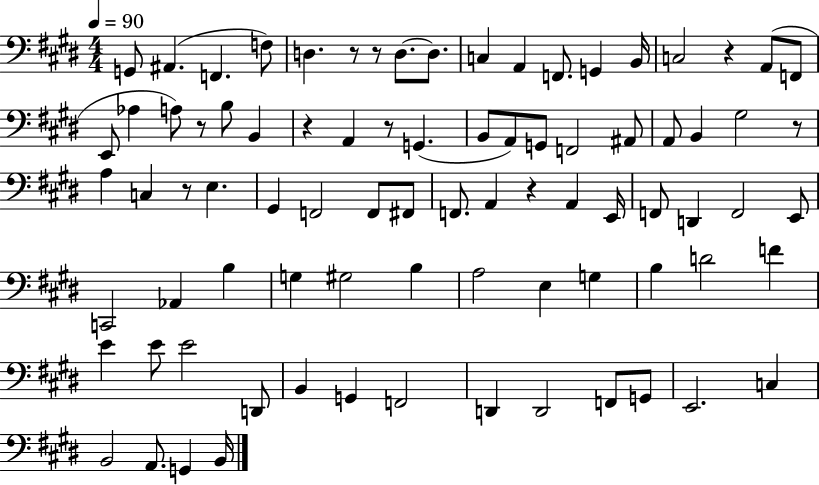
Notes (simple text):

G2/e A#2/q. F2/q. F3/e D3/q. R/e R/e D3/e. D3/e. C3/q A2/q F2/e. G2/q B2/s C3/h R/q A2/e F2/e E2/e Ab3/q A3/e R/e B3/e B2/q R/q A2/q R/e G2/q. B2/e A2/e G2/e F2/h A#2/e A2/e B2/q G#3/h R/e A3/q C3/q R/e E3/q. G#2/q F2/h F2/e F#2/e F2/e. A2/q R/q A2/q E2/s F2/e D2/q F2/h E2/e C2/h Ab2/q B3/q G3/q G#3/h B3/q A3/h E3/q G3/q B3/q D4/h F4/q E4/q E4/e E4/h D2/e B2/q G2/q F2/h D2/q D2/h F2/e G2/e E2/h. C3/q B2/h A2/e. G2/q B2/s